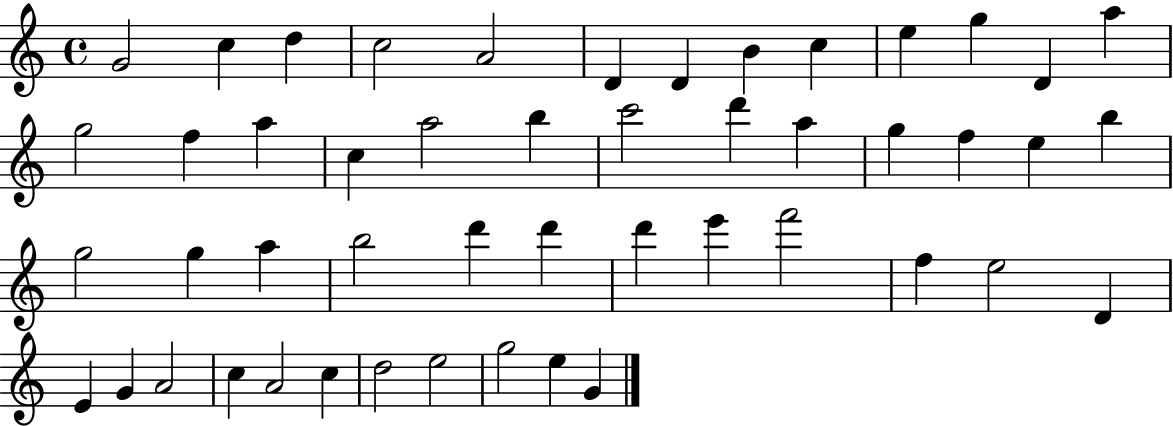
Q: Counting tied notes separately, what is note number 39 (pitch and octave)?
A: E4